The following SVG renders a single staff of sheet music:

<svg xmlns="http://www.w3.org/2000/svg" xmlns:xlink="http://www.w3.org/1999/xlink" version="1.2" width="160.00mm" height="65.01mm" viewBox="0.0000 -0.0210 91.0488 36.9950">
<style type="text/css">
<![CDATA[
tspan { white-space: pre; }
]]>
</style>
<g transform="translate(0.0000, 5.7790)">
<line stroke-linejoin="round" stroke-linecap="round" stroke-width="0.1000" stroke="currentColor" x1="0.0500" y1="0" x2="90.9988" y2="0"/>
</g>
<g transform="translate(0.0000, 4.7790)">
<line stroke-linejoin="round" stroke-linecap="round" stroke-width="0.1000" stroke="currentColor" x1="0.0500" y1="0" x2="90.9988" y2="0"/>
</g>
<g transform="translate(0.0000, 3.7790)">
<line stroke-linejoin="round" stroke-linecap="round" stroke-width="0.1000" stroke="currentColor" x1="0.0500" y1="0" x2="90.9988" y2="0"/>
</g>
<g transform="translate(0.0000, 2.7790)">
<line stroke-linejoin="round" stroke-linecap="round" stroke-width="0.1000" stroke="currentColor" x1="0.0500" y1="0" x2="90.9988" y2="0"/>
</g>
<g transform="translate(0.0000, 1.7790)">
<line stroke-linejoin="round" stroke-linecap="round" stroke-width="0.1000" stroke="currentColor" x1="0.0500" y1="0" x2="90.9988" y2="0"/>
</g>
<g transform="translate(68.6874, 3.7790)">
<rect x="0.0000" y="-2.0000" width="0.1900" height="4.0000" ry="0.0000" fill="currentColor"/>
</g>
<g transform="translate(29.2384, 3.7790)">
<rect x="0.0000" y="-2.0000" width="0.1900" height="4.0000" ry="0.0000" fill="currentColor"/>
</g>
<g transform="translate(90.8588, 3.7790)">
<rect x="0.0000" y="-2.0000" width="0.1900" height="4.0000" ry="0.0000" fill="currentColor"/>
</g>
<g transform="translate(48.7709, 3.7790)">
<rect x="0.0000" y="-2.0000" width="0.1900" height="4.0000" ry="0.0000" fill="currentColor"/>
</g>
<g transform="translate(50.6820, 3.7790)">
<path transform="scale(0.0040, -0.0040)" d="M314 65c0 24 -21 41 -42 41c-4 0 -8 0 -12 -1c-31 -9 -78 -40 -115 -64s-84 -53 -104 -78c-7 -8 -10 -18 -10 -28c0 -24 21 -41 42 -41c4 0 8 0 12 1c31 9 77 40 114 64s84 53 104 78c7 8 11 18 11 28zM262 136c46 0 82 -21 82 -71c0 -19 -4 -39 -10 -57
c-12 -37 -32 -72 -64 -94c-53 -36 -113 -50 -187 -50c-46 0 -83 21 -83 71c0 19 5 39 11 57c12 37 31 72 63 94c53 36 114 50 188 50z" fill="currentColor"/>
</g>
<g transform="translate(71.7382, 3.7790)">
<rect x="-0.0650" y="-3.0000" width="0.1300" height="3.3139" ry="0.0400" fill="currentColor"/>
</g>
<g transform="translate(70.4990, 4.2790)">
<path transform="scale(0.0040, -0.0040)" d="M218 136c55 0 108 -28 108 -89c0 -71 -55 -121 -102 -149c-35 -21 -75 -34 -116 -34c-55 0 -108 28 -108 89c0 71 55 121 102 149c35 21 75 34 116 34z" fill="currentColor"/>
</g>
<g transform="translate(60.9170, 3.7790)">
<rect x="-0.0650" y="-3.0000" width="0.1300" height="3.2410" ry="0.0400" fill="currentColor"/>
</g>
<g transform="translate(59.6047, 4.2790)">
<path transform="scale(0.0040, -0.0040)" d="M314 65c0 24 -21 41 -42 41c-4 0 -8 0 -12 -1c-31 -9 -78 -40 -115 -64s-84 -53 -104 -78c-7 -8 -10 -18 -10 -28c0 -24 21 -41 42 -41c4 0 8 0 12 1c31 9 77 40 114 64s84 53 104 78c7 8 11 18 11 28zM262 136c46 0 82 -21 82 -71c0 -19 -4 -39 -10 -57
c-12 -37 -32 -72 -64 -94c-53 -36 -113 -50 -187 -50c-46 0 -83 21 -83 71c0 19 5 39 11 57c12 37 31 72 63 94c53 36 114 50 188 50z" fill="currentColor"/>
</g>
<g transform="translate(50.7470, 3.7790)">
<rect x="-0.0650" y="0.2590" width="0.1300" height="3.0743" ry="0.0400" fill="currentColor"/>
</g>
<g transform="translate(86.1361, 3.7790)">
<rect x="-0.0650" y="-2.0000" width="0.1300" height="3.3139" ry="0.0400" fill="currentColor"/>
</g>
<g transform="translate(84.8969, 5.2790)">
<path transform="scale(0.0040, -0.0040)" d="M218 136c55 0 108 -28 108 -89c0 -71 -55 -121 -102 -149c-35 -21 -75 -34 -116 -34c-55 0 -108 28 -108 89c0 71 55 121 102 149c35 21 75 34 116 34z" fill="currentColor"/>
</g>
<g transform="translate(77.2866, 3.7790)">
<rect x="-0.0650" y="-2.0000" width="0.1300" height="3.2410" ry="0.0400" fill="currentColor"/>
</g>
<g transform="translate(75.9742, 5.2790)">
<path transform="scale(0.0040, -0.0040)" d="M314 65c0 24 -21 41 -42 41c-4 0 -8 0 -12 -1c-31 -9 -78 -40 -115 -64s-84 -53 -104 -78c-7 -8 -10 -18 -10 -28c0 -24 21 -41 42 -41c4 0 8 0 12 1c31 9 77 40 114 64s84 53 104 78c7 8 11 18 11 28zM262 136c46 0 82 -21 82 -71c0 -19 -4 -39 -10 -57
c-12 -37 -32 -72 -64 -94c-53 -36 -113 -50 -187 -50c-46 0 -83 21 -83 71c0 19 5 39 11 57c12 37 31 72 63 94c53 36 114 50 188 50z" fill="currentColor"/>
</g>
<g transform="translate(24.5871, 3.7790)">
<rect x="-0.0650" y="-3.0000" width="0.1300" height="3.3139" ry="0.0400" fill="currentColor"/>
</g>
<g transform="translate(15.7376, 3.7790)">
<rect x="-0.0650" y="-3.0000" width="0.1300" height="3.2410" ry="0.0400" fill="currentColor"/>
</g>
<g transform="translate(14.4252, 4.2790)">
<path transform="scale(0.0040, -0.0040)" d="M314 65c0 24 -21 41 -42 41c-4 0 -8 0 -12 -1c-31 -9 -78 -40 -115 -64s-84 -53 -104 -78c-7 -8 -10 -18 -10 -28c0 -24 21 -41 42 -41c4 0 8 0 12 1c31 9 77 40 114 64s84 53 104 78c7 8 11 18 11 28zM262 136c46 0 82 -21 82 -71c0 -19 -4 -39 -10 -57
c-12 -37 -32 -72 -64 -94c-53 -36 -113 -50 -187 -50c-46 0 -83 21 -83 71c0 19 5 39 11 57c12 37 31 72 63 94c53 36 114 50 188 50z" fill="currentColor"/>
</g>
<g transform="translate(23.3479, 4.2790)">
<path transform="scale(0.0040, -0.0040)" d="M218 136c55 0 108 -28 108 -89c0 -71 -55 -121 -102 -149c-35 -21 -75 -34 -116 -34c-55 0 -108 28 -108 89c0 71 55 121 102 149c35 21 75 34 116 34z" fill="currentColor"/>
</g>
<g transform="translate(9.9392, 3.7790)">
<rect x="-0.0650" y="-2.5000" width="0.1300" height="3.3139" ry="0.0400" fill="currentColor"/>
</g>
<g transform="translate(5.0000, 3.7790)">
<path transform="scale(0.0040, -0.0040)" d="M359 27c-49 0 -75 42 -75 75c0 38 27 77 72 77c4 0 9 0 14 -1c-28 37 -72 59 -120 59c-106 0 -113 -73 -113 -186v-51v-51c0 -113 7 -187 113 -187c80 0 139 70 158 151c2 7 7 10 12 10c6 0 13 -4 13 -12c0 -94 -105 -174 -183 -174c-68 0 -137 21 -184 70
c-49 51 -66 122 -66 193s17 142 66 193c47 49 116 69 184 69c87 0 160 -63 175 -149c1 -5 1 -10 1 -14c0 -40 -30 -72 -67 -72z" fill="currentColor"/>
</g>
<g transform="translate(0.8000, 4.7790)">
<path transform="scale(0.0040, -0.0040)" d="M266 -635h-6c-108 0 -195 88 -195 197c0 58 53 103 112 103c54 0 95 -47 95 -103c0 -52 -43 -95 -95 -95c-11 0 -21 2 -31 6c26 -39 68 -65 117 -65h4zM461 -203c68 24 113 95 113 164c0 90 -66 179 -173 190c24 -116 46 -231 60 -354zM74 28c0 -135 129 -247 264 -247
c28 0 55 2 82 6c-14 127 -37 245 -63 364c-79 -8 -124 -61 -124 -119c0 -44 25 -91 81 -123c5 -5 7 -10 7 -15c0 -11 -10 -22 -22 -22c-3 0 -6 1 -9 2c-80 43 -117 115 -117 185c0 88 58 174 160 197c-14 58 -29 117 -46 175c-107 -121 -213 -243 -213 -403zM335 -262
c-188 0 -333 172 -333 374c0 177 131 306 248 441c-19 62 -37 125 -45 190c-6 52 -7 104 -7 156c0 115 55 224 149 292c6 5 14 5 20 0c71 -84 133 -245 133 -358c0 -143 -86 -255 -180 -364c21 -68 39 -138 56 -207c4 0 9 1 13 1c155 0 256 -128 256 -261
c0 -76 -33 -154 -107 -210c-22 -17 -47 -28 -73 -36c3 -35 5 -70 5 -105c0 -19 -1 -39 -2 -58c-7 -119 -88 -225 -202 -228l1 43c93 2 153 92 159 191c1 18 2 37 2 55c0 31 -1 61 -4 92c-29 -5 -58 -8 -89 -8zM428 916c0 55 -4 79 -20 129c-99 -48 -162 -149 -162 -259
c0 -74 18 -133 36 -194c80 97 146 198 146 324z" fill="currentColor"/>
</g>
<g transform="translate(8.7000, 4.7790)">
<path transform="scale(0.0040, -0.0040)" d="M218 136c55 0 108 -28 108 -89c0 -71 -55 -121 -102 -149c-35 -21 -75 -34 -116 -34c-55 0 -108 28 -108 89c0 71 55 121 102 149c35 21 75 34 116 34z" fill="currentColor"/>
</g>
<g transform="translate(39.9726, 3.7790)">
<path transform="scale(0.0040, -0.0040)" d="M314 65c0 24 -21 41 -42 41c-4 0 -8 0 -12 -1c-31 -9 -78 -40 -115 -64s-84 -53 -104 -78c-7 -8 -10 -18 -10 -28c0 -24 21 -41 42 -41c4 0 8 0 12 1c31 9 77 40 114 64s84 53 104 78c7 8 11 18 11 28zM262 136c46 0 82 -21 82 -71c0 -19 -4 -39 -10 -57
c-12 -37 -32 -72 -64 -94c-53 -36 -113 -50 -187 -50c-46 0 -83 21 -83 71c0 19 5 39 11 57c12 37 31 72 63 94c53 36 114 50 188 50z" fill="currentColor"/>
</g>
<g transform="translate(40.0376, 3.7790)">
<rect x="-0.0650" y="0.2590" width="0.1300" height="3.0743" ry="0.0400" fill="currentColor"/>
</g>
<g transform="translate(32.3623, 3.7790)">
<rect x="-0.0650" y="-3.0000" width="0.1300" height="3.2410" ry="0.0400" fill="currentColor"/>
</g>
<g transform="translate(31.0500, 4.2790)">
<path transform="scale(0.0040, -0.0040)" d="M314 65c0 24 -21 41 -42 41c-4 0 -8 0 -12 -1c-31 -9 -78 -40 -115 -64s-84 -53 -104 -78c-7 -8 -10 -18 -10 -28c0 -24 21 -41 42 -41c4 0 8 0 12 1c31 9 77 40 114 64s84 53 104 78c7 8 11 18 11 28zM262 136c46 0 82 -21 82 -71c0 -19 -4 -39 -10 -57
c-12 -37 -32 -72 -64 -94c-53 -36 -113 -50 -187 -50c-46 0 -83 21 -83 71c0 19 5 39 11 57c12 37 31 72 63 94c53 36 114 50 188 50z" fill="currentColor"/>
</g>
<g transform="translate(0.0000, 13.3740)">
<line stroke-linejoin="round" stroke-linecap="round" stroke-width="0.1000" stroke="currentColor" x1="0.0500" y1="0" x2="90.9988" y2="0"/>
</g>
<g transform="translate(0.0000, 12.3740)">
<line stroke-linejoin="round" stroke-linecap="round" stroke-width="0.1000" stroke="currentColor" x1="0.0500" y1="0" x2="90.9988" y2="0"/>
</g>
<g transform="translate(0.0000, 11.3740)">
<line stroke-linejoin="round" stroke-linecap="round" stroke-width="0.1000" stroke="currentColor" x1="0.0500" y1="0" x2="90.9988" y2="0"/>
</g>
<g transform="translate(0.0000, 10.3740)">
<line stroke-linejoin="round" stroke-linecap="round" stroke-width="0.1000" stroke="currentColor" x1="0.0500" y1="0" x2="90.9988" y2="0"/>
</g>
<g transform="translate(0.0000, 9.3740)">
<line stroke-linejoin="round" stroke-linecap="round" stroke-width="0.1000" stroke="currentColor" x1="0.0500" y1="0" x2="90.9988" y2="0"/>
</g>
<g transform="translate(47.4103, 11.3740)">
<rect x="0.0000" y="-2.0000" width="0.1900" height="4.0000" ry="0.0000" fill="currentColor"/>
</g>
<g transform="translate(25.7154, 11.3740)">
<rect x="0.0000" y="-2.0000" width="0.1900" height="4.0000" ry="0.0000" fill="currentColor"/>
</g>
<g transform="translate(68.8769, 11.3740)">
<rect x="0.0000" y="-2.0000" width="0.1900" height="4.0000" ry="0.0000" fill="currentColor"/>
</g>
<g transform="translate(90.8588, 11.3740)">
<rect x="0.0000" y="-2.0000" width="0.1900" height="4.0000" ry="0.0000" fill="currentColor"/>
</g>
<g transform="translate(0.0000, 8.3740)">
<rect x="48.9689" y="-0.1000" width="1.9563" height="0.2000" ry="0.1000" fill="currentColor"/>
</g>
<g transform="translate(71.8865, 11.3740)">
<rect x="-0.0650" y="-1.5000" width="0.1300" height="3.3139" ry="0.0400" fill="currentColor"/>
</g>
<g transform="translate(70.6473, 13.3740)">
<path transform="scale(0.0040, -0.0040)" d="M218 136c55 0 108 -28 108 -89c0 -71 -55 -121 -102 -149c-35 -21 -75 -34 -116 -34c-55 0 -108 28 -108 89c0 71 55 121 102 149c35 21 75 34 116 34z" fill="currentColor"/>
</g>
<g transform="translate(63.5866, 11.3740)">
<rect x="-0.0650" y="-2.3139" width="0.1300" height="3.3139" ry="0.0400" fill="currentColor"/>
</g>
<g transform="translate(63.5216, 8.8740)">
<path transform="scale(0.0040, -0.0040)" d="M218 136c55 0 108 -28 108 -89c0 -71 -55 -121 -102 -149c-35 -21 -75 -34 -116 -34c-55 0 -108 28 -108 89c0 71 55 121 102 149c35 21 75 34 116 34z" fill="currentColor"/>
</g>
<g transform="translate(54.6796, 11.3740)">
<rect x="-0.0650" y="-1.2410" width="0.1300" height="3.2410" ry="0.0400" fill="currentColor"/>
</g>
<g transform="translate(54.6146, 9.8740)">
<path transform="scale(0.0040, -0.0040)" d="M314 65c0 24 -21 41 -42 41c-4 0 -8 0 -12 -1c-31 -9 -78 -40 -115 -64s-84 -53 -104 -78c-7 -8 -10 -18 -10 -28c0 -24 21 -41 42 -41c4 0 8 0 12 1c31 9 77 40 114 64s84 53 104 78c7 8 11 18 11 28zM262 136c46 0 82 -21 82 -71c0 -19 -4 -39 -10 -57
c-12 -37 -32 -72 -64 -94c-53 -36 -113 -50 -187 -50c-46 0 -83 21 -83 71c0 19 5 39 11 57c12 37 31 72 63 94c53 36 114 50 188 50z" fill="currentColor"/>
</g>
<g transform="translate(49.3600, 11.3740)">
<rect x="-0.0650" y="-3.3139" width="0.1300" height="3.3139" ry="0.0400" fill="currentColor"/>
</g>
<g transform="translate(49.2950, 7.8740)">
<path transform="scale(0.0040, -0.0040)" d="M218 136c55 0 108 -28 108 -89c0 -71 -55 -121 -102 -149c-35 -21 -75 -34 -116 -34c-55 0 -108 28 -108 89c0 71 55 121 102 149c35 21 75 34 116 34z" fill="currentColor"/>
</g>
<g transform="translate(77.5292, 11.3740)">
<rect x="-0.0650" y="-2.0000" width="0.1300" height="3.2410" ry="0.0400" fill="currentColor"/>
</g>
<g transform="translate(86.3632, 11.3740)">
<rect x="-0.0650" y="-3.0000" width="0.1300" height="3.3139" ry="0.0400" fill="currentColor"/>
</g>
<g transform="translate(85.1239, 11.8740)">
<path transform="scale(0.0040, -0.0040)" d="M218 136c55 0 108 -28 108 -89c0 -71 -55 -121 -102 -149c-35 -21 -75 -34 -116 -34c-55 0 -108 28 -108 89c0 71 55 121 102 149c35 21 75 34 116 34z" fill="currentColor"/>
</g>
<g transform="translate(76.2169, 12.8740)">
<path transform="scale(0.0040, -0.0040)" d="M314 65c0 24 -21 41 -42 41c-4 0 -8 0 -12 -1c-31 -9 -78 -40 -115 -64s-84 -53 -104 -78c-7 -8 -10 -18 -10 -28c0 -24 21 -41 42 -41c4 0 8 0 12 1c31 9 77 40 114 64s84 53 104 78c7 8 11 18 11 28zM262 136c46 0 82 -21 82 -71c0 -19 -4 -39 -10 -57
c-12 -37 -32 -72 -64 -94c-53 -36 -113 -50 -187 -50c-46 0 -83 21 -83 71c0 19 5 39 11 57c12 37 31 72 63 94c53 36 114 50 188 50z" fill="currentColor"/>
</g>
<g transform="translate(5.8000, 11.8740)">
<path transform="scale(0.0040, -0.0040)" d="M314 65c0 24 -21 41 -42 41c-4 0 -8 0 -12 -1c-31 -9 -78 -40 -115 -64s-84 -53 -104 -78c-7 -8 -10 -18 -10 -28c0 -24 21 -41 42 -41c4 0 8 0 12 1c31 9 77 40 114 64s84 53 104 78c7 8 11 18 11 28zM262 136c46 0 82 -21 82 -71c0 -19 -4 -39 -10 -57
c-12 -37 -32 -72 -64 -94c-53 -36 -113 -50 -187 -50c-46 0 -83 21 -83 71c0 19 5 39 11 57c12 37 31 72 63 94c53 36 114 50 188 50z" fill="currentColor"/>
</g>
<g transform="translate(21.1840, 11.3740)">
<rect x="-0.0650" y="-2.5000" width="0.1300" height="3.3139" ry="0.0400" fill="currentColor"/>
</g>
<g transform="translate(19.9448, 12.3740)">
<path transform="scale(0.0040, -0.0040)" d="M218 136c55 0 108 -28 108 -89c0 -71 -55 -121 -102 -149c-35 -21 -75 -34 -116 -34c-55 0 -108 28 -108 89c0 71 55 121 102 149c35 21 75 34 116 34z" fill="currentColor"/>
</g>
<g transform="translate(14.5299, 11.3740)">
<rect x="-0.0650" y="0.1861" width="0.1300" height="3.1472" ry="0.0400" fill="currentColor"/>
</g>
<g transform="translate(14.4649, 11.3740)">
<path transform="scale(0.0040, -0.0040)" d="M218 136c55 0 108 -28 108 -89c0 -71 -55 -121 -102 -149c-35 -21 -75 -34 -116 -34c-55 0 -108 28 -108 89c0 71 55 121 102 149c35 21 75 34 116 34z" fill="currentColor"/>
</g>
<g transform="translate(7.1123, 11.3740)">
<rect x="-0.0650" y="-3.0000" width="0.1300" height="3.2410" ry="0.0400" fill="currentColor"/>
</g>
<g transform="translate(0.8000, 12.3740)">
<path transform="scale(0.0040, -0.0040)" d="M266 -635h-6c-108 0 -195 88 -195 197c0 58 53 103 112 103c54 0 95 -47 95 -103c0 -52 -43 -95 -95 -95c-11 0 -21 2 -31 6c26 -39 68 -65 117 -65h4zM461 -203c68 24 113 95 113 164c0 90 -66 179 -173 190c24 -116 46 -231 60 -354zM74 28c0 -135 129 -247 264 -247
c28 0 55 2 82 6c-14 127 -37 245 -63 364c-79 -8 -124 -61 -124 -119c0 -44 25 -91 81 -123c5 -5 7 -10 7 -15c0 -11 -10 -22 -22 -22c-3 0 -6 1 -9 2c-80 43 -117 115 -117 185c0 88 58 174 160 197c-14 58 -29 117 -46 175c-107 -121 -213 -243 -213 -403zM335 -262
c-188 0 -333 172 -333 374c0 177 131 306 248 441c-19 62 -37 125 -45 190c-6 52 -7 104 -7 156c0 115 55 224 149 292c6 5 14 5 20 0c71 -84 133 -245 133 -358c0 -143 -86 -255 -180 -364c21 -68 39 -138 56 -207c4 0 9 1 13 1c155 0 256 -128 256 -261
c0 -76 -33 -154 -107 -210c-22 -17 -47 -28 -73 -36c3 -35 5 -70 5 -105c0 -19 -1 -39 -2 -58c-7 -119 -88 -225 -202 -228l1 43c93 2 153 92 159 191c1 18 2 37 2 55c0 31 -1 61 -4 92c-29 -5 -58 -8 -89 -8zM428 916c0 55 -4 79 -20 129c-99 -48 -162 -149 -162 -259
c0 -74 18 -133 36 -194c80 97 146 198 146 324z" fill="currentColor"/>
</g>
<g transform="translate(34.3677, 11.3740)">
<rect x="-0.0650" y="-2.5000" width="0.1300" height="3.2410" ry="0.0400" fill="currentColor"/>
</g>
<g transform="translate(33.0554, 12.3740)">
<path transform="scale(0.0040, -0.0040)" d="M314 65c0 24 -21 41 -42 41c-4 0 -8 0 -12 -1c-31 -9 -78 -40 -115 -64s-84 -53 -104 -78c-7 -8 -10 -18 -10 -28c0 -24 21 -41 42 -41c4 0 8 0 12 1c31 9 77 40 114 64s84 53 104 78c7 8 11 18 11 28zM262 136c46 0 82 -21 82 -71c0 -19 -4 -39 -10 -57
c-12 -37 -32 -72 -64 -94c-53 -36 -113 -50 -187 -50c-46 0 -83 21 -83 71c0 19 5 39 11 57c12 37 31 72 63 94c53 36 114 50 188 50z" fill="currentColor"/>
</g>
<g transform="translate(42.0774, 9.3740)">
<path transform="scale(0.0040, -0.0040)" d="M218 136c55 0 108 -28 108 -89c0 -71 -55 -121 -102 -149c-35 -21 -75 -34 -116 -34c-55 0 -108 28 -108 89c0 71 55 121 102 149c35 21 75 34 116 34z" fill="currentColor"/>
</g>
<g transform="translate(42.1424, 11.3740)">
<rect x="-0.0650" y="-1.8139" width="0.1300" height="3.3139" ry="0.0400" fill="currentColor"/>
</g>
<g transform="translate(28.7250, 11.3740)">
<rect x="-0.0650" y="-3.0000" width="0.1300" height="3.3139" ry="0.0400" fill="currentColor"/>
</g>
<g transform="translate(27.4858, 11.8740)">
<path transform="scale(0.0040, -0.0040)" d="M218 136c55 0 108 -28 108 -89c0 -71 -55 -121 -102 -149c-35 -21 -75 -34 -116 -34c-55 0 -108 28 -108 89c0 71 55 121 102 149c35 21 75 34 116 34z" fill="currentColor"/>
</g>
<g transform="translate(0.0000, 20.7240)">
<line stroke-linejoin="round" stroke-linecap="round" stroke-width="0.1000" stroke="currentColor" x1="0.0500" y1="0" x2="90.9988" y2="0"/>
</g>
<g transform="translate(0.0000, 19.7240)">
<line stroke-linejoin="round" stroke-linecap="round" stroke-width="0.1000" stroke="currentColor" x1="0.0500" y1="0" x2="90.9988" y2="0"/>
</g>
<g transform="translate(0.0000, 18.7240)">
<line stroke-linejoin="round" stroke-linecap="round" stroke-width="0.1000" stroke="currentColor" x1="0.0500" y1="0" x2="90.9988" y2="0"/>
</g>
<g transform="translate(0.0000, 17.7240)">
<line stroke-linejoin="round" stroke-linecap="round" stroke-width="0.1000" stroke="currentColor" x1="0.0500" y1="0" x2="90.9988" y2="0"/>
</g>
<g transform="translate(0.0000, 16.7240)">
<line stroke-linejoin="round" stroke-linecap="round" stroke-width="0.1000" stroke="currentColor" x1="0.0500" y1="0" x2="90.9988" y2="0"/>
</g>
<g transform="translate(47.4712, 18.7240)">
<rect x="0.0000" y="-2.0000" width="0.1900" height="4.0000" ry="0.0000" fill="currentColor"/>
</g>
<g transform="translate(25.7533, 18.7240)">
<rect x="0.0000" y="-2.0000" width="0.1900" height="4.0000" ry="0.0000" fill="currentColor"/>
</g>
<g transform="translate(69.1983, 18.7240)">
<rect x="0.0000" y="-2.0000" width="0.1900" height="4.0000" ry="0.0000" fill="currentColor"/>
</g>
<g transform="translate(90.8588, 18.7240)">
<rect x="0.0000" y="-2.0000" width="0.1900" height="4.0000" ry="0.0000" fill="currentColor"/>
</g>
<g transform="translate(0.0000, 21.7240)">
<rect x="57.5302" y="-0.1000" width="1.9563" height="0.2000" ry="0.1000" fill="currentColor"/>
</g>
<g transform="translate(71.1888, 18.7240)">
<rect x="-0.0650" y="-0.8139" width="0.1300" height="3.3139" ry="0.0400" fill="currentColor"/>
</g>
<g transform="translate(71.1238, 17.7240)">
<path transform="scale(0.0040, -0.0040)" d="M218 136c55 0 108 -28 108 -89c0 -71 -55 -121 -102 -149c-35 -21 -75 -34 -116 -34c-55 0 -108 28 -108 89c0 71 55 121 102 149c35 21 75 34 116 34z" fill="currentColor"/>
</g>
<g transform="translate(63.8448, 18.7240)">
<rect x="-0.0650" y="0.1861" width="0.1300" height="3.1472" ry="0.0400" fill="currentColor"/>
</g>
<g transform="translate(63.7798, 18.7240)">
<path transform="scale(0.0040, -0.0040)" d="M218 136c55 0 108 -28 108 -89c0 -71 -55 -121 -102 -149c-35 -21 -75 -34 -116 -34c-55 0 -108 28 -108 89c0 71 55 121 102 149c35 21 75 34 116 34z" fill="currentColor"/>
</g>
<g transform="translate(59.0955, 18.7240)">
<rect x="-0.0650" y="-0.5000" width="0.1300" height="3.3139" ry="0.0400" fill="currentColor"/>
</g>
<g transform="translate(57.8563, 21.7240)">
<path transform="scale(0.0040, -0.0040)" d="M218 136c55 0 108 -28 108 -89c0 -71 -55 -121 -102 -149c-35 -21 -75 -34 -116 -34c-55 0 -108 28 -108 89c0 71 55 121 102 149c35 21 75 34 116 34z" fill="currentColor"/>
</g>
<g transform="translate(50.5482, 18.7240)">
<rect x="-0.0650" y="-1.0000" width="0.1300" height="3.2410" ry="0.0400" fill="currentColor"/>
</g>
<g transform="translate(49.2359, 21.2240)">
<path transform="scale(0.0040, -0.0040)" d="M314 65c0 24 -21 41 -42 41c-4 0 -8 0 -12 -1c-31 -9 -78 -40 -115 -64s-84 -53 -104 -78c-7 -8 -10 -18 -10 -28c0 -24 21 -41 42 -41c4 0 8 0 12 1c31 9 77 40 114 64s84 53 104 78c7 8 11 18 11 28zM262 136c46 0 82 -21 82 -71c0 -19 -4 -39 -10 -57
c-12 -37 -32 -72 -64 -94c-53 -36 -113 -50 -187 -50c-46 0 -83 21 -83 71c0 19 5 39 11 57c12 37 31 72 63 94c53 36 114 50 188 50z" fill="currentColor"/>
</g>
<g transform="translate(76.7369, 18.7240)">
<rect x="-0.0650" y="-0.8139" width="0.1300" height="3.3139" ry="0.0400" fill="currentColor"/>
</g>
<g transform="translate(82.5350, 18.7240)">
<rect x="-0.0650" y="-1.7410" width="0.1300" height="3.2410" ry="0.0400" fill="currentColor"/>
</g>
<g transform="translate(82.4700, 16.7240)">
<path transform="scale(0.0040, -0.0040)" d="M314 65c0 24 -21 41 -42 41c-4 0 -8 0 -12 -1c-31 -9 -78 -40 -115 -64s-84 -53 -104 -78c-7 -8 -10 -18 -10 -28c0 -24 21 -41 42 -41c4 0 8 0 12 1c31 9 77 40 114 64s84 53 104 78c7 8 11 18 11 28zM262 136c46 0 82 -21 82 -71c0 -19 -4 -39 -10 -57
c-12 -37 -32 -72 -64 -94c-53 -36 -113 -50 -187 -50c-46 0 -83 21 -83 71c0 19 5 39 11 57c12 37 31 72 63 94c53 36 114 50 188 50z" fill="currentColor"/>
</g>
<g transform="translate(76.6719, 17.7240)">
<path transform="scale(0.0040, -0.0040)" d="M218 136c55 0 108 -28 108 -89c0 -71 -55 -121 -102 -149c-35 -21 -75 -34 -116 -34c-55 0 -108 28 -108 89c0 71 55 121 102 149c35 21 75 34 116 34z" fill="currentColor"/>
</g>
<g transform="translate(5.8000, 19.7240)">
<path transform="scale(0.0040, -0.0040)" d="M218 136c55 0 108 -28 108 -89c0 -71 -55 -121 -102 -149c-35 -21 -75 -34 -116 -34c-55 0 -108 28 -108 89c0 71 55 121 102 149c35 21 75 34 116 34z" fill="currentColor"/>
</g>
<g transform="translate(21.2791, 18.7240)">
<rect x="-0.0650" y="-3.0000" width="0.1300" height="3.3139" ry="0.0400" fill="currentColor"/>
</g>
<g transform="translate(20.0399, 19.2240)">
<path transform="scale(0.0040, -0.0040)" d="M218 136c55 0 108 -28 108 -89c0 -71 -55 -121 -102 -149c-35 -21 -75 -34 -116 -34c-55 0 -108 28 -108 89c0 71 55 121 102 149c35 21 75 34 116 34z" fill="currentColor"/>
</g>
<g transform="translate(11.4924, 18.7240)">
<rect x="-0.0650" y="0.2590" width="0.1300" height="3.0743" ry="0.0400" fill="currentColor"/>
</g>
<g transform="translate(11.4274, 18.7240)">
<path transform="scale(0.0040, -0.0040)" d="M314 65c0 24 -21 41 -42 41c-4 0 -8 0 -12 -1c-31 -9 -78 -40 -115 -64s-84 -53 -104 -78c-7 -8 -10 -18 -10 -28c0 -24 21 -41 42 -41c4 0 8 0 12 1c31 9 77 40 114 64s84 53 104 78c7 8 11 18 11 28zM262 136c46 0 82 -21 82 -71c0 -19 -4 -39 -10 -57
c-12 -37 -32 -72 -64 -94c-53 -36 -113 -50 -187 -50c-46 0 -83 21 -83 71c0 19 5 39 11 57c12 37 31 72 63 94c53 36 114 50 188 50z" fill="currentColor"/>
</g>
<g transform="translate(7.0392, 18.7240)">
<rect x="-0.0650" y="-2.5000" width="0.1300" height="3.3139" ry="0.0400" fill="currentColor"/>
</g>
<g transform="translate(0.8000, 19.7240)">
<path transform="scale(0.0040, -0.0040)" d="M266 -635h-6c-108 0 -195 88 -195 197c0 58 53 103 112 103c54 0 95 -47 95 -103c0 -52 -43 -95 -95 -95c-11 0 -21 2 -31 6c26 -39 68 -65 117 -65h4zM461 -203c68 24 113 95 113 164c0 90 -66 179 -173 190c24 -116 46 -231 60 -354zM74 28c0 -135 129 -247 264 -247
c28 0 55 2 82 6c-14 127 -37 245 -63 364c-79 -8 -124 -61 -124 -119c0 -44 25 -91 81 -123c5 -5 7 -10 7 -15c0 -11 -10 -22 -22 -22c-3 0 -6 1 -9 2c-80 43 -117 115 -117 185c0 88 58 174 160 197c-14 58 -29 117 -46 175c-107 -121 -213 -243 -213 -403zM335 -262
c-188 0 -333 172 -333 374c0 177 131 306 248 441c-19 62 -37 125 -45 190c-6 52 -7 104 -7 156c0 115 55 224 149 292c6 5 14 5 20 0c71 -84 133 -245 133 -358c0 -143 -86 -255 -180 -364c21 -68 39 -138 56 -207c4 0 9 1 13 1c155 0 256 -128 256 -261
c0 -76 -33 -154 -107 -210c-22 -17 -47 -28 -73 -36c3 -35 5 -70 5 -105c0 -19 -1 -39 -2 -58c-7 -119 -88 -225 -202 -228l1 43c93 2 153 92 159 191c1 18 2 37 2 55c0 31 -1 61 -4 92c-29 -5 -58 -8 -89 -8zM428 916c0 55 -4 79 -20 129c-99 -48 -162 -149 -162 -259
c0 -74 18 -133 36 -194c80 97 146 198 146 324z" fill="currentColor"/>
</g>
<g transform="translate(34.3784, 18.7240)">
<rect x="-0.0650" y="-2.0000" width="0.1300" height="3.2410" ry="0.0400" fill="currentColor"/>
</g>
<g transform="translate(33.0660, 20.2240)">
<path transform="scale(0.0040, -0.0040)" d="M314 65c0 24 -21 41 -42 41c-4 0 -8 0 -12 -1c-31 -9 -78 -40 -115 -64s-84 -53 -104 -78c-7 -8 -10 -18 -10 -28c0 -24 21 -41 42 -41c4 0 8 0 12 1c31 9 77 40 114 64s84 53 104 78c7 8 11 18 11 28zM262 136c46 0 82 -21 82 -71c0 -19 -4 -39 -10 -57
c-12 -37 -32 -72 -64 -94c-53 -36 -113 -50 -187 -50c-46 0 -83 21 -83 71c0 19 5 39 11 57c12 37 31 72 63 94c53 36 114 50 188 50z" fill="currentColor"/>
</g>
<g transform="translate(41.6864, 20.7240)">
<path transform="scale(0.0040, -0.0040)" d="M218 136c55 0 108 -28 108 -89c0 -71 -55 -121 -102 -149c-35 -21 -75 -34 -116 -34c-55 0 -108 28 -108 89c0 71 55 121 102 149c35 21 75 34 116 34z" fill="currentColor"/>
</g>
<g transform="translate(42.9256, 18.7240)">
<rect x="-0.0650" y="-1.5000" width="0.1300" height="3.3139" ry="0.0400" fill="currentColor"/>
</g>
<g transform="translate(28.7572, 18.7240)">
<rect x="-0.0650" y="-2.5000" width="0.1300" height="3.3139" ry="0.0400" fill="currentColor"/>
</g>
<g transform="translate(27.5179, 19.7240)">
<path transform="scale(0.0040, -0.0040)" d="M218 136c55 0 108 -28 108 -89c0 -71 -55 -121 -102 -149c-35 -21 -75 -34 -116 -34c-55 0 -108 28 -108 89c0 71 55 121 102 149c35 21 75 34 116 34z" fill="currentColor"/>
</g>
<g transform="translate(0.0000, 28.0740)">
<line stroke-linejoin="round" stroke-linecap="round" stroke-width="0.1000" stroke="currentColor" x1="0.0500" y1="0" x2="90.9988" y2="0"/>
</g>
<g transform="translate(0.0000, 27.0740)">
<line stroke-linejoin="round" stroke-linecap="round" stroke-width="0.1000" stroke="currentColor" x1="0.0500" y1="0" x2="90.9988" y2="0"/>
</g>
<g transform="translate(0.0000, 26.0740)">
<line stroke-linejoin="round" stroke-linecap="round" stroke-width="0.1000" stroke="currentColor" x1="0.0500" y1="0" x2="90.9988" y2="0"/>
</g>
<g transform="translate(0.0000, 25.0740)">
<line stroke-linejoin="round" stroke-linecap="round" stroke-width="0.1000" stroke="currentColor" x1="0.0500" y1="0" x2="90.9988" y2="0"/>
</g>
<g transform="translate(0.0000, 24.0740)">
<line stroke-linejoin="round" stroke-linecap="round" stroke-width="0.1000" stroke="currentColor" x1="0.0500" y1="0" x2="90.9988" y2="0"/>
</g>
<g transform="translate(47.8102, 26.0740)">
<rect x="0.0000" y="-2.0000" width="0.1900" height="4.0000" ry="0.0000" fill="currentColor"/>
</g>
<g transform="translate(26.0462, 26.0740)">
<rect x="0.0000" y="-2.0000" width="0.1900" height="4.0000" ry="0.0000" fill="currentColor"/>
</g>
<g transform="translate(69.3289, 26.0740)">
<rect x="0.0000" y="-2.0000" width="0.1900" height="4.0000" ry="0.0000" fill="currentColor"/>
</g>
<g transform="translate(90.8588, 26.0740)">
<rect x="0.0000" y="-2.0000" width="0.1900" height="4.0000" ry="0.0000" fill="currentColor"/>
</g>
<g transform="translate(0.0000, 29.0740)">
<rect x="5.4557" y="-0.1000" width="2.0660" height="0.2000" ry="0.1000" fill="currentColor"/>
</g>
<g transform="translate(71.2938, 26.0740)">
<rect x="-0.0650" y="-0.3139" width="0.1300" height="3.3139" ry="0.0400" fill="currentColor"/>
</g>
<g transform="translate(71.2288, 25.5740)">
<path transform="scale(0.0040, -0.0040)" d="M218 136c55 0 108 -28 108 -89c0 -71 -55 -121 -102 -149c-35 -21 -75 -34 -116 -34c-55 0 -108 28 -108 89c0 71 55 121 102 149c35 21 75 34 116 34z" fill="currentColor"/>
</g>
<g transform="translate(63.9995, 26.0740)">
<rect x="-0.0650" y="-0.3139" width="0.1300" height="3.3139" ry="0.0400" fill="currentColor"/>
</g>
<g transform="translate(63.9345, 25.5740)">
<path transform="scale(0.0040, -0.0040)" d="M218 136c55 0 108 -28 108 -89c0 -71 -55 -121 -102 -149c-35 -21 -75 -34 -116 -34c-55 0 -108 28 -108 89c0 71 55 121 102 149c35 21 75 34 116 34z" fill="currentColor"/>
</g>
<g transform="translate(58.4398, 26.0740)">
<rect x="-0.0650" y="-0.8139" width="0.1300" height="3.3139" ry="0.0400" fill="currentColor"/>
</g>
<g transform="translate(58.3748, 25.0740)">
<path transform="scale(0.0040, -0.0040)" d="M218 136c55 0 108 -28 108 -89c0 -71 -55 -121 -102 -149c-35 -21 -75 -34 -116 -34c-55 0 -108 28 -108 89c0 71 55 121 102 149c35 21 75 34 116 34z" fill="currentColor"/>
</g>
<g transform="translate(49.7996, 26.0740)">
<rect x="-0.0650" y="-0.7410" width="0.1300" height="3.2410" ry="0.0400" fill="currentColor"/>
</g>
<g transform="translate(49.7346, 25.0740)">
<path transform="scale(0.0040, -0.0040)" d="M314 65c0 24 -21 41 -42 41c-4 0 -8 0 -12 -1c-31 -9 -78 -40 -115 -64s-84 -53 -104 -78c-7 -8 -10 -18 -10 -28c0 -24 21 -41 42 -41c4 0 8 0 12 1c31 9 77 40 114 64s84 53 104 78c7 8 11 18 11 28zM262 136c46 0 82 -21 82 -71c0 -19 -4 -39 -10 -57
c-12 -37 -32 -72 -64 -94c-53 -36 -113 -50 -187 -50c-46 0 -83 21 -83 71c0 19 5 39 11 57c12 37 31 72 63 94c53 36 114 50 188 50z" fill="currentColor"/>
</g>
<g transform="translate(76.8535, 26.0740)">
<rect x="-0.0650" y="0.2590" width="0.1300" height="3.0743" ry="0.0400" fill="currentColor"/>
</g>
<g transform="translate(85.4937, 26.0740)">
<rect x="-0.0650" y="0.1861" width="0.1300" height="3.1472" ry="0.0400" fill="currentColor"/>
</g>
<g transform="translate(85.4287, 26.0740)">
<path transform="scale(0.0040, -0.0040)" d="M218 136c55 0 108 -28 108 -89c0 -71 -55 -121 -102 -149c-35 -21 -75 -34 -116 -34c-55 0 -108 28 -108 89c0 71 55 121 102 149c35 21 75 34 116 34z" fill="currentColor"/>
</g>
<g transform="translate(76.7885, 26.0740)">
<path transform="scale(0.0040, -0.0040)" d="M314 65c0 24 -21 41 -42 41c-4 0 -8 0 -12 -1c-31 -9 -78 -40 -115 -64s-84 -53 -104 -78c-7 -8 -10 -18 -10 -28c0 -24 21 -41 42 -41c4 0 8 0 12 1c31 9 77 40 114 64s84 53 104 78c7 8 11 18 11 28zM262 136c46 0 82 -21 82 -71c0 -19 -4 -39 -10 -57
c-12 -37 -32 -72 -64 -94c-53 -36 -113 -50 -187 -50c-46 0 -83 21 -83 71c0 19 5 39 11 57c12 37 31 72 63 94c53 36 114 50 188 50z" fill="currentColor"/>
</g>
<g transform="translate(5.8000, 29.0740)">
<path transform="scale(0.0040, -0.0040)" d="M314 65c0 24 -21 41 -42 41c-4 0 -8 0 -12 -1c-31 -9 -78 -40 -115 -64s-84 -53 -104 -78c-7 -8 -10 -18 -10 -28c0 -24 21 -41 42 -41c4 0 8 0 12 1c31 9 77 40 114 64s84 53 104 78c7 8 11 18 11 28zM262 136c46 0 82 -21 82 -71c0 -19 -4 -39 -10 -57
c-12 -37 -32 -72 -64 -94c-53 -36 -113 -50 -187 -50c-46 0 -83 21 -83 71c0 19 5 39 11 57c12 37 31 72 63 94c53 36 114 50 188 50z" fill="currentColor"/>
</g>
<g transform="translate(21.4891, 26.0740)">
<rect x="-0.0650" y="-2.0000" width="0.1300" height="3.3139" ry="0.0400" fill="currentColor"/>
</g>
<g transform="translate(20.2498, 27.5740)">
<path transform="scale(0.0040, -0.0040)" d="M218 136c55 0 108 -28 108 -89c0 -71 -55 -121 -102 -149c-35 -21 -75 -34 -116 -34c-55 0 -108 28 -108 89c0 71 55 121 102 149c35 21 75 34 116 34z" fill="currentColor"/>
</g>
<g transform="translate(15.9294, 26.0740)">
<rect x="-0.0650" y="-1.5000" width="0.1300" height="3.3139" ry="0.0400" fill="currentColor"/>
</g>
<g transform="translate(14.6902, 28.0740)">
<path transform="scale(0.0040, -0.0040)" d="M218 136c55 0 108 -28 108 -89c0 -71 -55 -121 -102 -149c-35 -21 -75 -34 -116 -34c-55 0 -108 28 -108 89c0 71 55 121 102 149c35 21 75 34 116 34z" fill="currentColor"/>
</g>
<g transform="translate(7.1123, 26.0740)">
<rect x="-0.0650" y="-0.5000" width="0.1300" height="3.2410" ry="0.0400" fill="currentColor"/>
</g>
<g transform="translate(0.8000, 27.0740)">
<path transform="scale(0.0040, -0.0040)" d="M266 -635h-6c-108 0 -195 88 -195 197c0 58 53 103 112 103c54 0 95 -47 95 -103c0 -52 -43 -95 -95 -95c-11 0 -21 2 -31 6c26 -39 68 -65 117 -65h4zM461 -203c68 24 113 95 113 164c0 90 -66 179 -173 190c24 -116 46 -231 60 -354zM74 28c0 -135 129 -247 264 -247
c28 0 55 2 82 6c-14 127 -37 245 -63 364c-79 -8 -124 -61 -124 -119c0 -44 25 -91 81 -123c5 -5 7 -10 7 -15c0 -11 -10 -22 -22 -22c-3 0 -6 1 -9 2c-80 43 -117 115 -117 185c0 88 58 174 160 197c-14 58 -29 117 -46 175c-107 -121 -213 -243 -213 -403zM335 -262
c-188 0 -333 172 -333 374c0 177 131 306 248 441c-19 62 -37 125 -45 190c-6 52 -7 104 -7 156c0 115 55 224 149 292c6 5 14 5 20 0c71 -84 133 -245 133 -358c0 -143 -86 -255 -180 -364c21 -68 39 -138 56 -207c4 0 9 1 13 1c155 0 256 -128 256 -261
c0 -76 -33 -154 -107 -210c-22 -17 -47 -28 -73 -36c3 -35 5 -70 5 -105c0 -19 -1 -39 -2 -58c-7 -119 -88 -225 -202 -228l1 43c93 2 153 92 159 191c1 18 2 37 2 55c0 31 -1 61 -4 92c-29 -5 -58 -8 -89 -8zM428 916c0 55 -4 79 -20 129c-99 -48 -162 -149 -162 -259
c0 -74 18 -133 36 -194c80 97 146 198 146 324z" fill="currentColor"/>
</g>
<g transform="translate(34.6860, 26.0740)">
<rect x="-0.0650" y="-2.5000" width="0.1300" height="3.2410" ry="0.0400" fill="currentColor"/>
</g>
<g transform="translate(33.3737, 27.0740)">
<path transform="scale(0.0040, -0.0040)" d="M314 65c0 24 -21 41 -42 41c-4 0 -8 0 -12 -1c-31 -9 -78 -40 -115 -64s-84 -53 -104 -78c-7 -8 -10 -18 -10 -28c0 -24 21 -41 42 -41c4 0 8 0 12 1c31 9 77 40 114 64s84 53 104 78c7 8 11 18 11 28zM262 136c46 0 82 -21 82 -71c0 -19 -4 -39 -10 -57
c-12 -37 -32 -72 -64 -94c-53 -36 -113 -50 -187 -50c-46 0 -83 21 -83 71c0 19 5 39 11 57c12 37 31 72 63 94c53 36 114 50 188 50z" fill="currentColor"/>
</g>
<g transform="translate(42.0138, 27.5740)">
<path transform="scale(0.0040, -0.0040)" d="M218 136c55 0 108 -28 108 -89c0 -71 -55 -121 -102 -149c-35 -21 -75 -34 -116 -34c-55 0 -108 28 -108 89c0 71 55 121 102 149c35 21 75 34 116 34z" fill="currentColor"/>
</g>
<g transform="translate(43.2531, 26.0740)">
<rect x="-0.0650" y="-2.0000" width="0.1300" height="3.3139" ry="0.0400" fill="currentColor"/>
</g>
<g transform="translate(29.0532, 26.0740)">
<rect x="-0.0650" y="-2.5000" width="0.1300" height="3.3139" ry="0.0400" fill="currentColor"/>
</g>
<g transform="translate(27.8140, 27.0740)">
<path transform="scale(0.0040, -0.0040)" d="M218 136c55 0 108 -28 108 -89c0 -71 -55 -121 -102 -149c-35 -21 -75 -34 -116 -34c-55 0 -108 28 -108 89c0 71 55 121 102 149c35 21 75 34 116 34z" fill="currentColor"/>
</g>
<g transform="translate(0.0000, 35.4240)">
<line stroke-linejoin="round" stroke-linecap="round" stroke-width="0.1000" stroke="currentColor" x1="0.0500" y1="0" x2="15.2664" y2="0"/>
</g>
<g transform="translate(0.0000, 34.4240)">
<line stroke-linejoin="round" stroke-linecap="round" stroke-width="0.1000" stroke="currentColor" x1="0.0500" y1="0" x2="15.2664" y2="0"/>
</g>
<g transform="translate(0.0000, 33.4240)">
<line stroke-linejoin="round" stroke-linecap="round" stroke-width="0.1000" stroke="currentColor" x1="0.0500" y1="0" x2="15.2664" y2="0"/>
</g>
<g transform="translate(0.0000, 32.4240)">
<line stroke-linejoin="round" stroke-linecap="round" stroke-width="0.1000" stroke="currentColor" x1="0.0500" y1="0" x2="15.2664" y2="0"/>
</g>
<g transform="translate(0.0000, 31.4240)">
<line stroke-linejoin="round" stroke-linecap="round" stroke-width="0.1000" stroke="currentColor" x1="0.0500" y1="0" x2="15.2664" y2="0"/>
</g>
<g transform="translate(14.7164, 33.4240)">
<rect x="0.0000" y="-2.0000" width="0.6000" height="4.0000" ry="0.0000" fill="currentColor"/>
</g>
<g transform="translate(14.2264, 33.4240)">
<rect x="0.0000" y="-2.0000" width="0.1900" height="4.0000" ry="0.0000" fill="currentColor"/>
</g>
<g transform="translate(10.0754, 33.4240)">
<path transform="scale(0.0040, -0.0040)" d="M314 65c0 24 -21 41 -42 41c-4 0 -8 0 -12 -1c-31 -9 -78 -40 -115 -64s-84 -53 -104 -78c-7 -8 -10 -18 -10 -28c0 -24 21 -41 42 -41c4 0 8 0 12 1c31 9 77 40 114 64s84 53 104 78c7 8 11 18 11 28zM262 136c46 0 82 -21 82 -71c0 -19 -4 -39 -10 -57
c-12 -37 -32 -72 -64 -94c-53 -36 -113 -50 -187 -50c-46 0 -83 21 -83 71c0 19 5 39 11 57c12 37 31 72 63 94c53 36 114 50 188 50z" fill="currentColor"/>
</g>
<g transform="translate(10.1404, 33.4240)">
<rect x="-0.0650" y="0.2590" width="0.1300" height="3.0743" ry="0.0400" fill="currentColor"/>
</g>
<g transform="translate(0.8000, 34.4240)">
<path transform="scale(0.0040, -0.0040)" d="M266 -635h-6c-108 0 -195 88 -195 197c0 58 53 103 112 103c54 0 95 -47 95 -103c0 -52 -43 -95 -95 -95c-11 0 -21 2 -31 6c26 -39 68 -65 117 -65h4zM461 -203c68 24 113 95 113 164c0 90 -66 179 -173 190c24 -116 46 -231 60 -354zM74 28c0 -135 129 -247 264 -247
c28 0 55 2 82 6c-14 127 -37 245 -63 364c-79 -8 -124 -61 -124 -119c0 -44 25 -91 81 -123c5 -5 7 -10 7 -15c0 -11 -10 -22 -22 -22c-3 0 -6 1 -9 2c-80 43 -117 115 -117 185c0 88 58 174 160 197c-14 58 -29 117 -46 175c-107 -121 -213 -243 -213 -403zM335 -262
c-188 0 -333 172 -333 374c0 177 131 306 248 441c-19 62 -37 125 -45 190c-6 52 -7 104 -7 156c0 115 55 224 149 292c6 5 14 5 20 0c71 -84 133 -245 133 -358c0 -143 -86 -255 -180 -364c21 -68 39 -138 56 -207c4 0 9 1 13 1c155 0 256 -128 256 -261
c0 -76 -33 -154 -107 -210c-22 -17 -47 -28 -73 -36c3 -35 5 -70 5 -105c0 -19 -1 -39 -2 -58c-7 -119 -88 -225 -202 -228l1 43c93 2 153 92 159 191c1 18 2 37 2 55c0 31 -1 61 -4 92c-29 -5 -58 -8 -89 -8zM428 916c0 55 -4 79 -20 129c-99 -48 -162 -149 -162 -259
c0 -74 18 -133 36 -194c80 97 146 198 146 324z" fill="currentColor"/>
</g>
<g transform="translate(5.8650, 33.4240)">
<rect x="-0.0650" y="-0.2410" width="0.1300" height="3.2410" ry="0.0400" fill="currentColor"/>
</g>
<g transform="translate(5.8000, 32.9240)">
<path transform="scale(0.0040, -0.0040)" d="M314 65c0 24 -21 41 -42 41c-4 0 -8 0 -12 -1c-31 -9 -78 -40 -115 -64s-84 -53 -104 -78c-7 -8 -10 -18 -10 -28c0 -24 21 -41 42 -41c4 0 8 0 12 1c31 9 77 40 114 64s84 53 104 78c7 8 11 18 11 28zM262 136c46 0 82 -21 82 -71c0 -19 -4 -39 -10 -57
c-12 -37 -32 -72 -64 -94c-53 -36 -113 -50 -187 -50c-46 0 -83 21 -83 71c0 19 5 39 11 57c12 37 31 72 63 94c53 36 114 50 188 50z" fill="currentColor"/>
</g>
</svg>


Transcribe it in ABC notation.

X:1
T:
M:C
L:1/8
K:C
G2 A4 A2 | A4 B4 | B4 A4 | A2 F4 F2 |
A4 B2 G2 | A2 G4 f2 | b2 e4 g2 | E2 F4 A2 |
G2 B4 A2 | G2 F4 E2 | D4 C2 B2 | d2 d2 f4 |
C4 E2 F2 | G2 G4 F2 | d4 d2 c2 | c2 B4 B2 |
c4 B4 |]